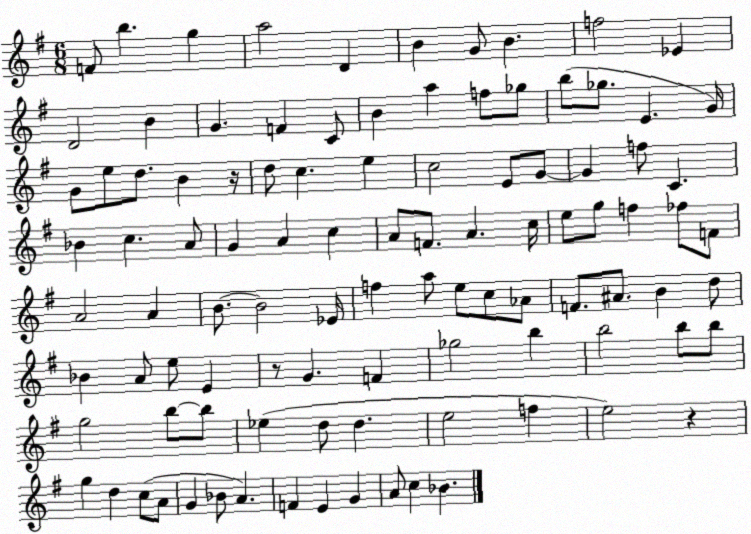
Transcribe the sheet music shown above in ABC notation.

X:1
T:
M:6/8
L:1/8
K:G
=F b3 g2 | a4 D2 | B2 G B3 | =f4 _E2 |
D4 B2 | G3 =F2 C | B2 a2 =f _g | (b _g3/2 E3 =G/2) |
G e d3/2 B2 z/2 | d c3 e2 | c4 E G- | G2 =f C3 |
_B2 c3 A | G2 A2 c2 | A =F3/2 A3 c/2 | e g =f2 _f =F |
A4 A2 | B3/2- B4 _E/2 | =f2 a e c _A | =F3/2 ^A3/2 B2 d |
_B2 A e E2 | z G3 =F2 | _g4 b2 | b4 b b |
g4 b- b | (_e2 d d3 | e4 =f2 | e4) z2 |
g2 d2 (c A | G2 _B A3) | =F2 E2 G2 | A c2 _B3 |]